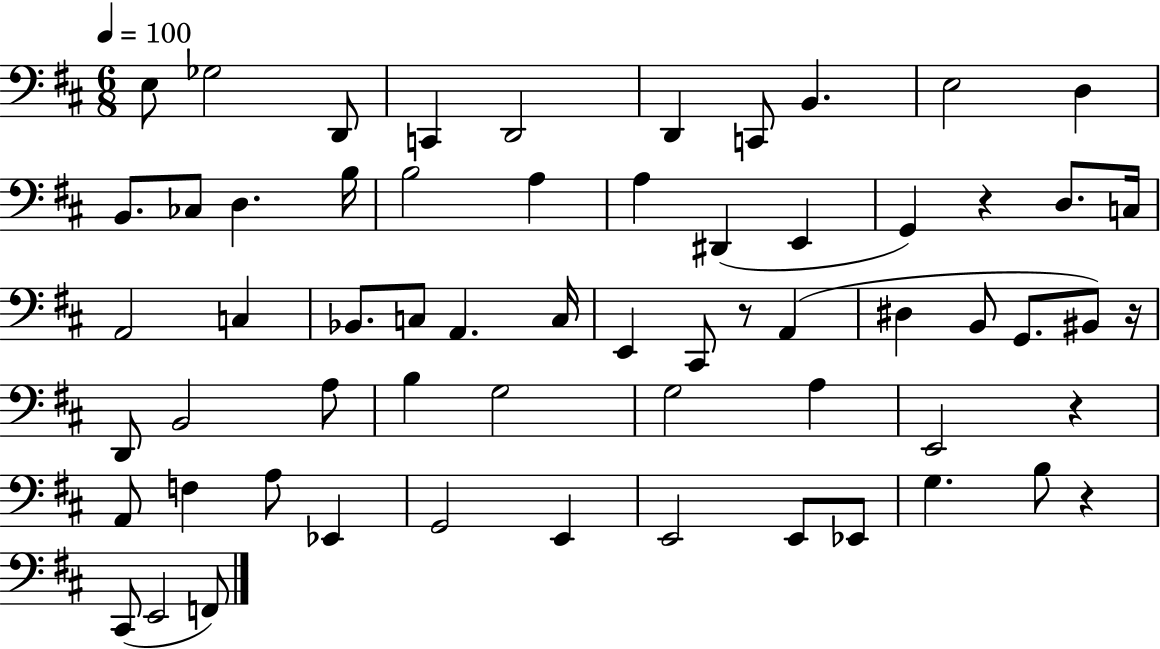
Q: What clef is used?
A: bass